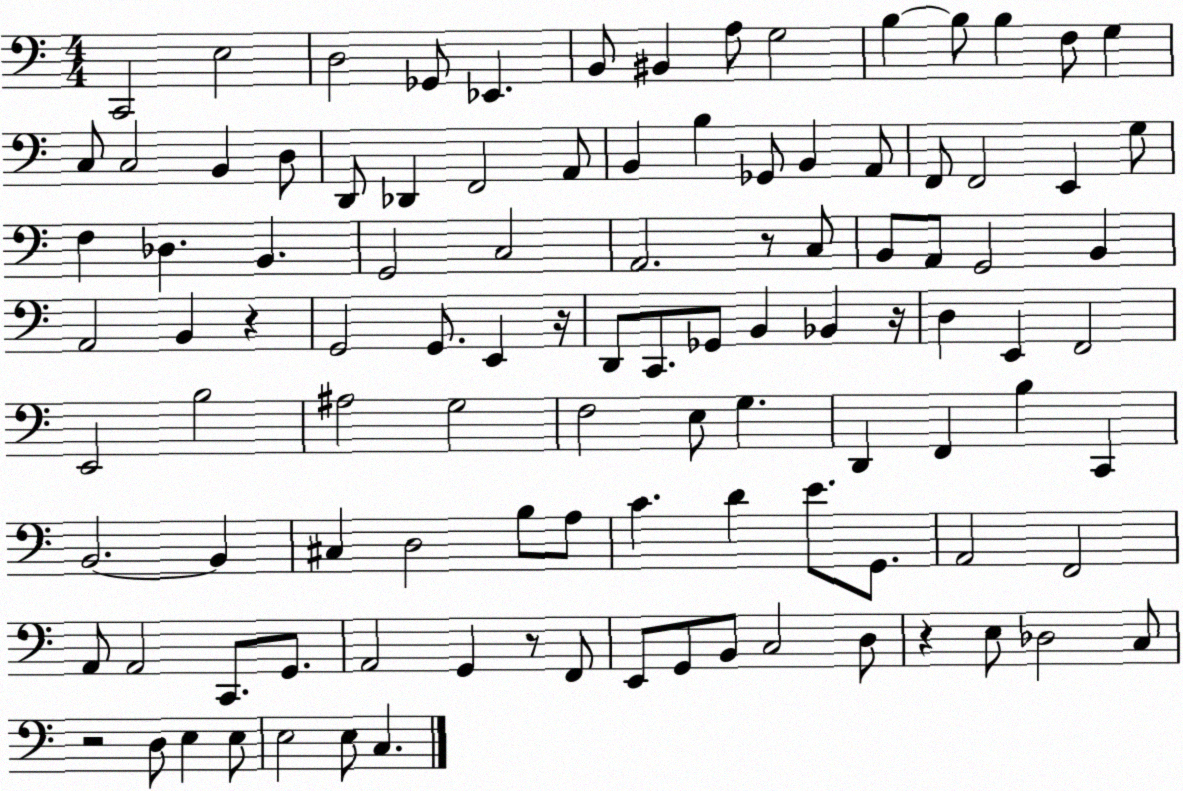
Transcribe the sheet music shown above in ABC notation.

X:1
T:
M:4/4
L:1/8
K:C clef=bass
C,,4 E,4 | D,4 _G,, _E,,3 | B,, ^B,,2 A, G,4 | B,2- B, B,2 F, G,2 |
C, C,4 B,,2 D, | D,, _D,,2 F,,4 A,, | B,,2 B,2 _G,, B,,2 A,, | F,, F,,4 E,,2 G, |
F,2 _D,3 B,,3 | G,,4 C,4 | A,,6 z C, | B,, A,, G,,4 B,,2 |
A,,4 B,,2 z2 | G,,4 G,,3/2 E,,2 z/2 | D,, C,,3/2 _G,, B,,2 _B,,2 z/2 | D,2 E,,2 F,,4 |
E,,4 B,4 | ^A,4 G,4 | F,4 E, G,3 | D,,2 F,,2 B,2 C,,2 |
B,,6- B,,2 | ^C,2 D,4 B, A, | C3 D2 E3/2 G,,3/2 | A,,4 F,,4 |
A,, A,,4 C,,3/2 G,,3/2 | A,,4 G,,2 z F,, | E,, G,, B,, C,4 D, | z2 E, _D,4 C, |
z4 D, E,2 E, | E,4 E, C,3 |]